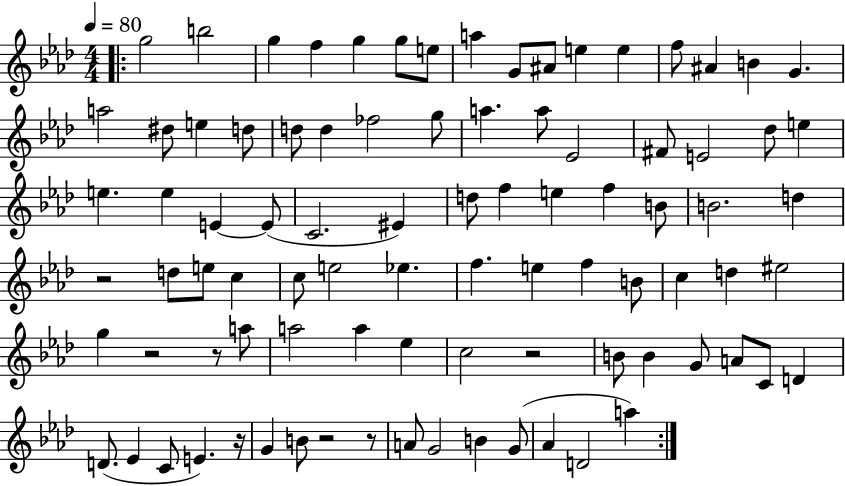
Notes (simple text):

G5/h B5/h G5/q F5/q G5/q G5/e E5/e A5/q G4/e A#4/e E5/q E5/q F5/e A#4/q B4/q G4/q. A5/h D#5/e E5/q D5/e D5/e D5/q Fb5/h G5/e A5/q. A5/e Eb4/h F#4/e E4/h Db5/e E5/q E5/q. E5/q E4/q E4/e C4/h. E#4/q D5/e F5/q E5/q F5/q B4/e B4/h. D5/q R/h D5/e E5/e C5/q C5/e E5/h Eb5/q. F5/q. E5/q F5/q B4/e C5/q D5/q E#5/h G5/q R/h R/e A5/e A5/h A5/q Eb5/q C5/h R/h B4/e B4/q G4/e A4/e C4/e D4/q D4/e. Eb4/q C4/e E4/q. R/s G4/q B4/e R/h R/e A4/e G4/h B4/q G4/e Ab4/q D4/h A5/q